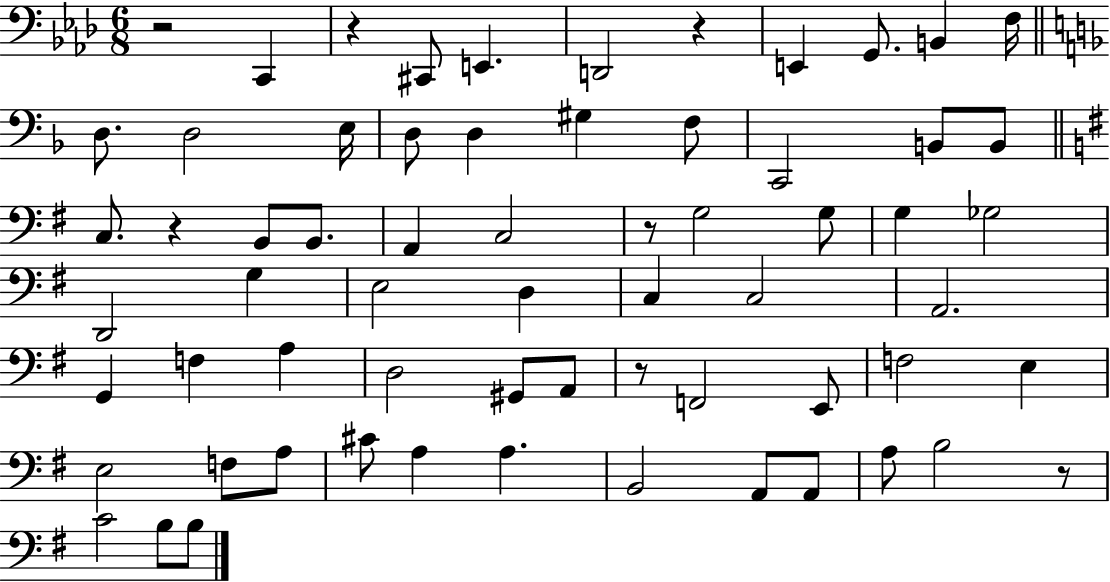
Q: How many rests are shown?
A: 7